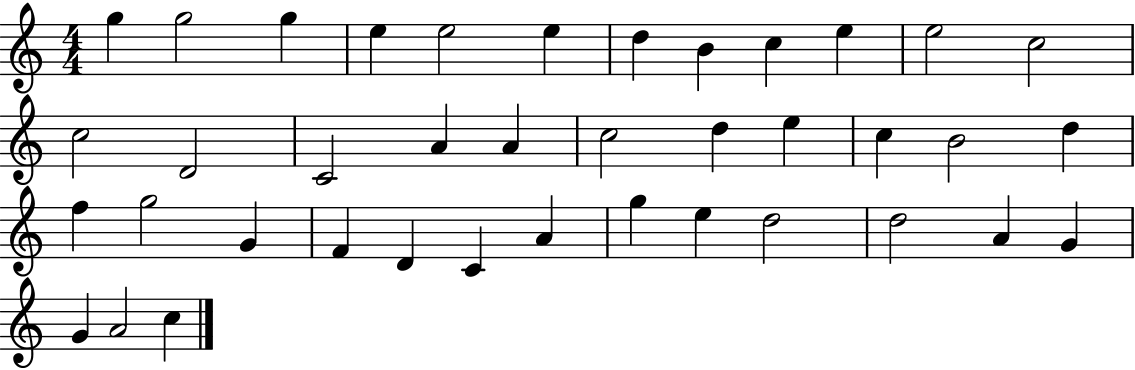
G5/q G5/h G5/q E5/q E5/h E5/q D5/q B4/q C5/q E5/q E5/h C5/h C5/h D4/h C4/h A4/q A4/q C5/h D5/q E5/q C5/q B4/h D5/q F5/q G5/h G4/q F4/q D4/q C4/q A4/q G5/q E5/q D5/h D5/h A4/q G4/q G4/q A4/h C5/q